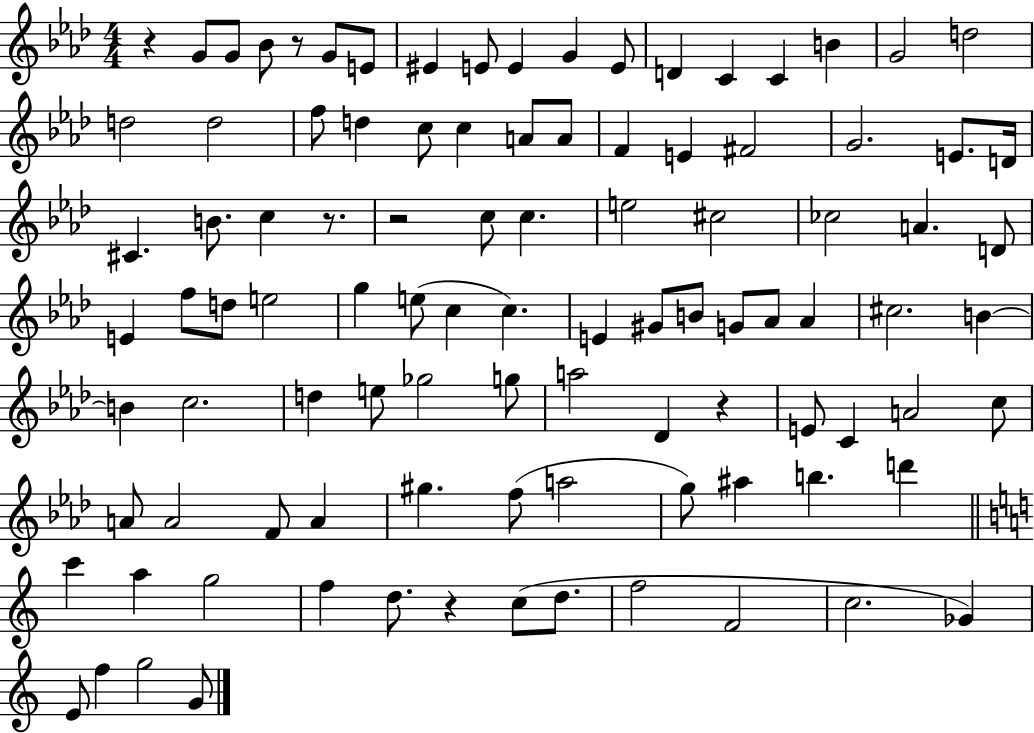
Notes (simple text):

R/q G4/e G4/e Bb4/e R/e G4/e E4/e E#4/q E4/e E4/q G4/q E4/e D4/q C4/q C4/q B4/q G4/h D5/h D5/h D5/h F5/e D5/q C5/e C5/q A4/e A4/e F4/q E4/q F#4/h G4/h. E4/e. D4/s C#4/q. B4/e. C5/q R/e. R/h C5/e C5/q. E5/h C#5/h Cb5/h A4/q. D4/e E4/q F5/e D5/e E5/h G5/q E5/e C5/q C5/q. E4/q G#4/e B4/e G4/e Ab4/e Ab4/q C#5/h. B4/q B4/q C5/h. D5/q E5/e Gb5/h G5/e A5/h Db4/q R/q E4/e C4/q A4/h C5/e A4/e A4/h F4/e A4/q G#5/q. F5/e A5/h G5/e A#5/q B5/q. D6/q C6/q A5/q G5/h F5/q D5/e. R/q C5/e D5/e. F5/h F4/h C5/h. Gb4/q E4/e F5/q G5/h G4/e